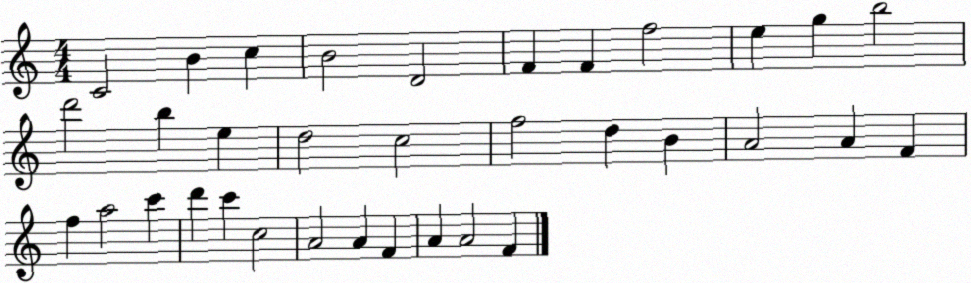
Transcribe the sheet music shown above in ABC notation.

X:1
T:
M:4/4
L:1/8
K:C
C4 B2 c2 | B4 D4 | F2 F2 f4 | e2 g2 b4 |
d'4 b2 e2 | d4 c4 | f4 d2 B2 | A4 A2 F2 |
f2 a4 c'2 | d'2 c'2 c4 | A4 A2 F2 | A2 A4 F2 |]